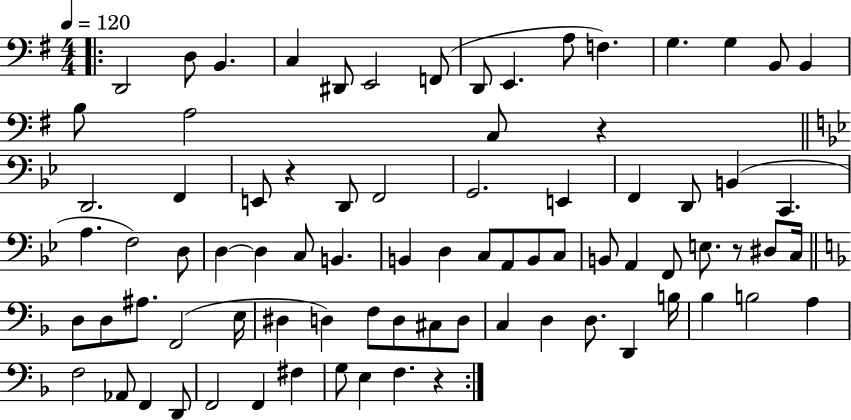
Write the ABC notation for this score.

X:1
T:
M:4/4
L:1/8
Q:1/4=120
K:G clef=bass
|: D,,4 D, B,,3 | C,2 ^D,, E,,4 (=F,, | D,, E,,3 A, =F,3) | G,3 G,2 B,, B,,2 |
B, A,4 C, z2 ||
K:Bb clef=bass
D,,6 F,,2 | =E,, z2 D,, F,,4 | G,,6 =E,,2 | F,,2 D,, (=B,,2 C,,3 |
A,3 F,4) D, | D,2- D,2 C, =B,,3 | =B,,2 D,2 C, A,, =B,, C, | =B,, A,,2 F,, =E,3/2 z ^D, C,/2 ||
K:Dm clef=bass
D, D, ^A,3/2 (F,,4 E,/2 | ^D,2 =D,2) F, =D, ^C, =D, | C,2 D,2 D,3/2 D,,2 =B,/2 | B,2 =B,4 A,2 |
F,4 _A,, F,,2 D,, | F,,4 F,,2 ^F,2 | G, E,2 F,3 z2 :|